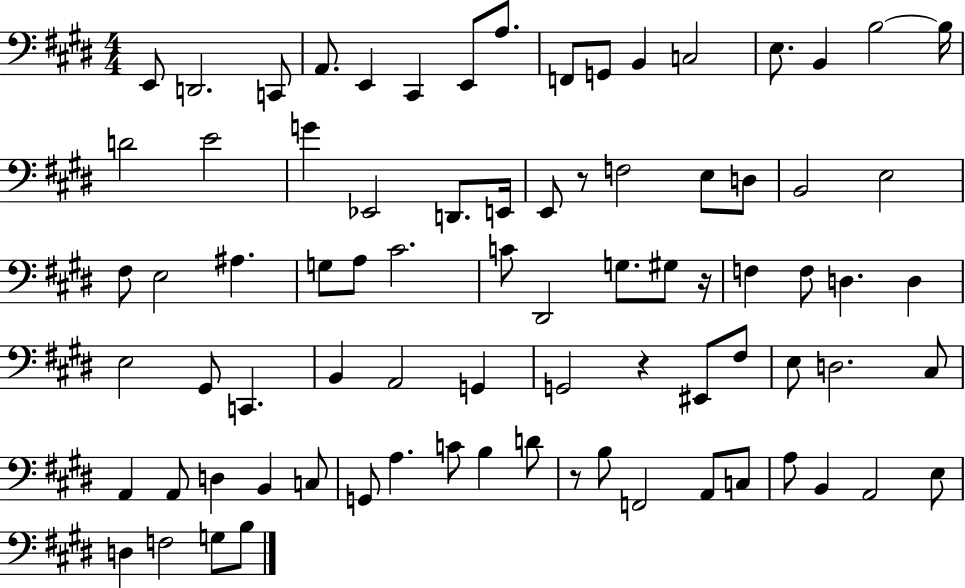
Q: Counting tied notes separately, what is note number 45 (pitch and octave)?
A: C2